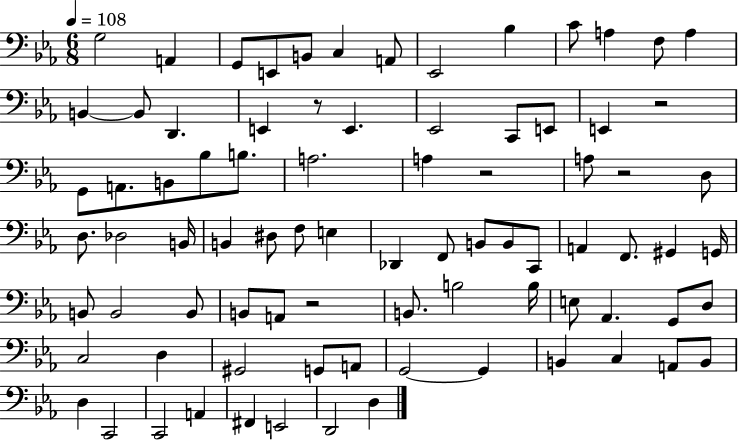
{
  \clef bass
  \numericTimeSignature
  \time 6/8
  \key ees \major
  \tempo 4 = 108
  g2 a,4 | g,8 e,8 b,8 c4 a,8 | ees,2 bes4 | c'8 a4 f8 a4 | \break b,4~ b,8 d,4. | e,4 r8 e,4. | ees,2 c,8 e,8 | e,4 r2 | \break g,8 a,8. b,8 bes8 b8. | a2. | a4 r2 | a8 r2 d8 | \break d8. des2 b,16 | b,4 dis8 f8 e4 | des,4 f,8 b,8 b,8 c,8 | a,4 f,8. gis,4 g,16 | \break b,8 b,2 b,8 | b,8 a,8 r2 | b,8. b2 b16 | e8 aes,4. g,8 d8 | \break c2 d4 | gis,2 g,8 a,8 | g,2~ g,4 | b,4 c4 a,8 b,8 | \break d4 c,2 | c,2 a,4 | fis,4 e,2 | d,2 d4 | \break \bar "|."
}